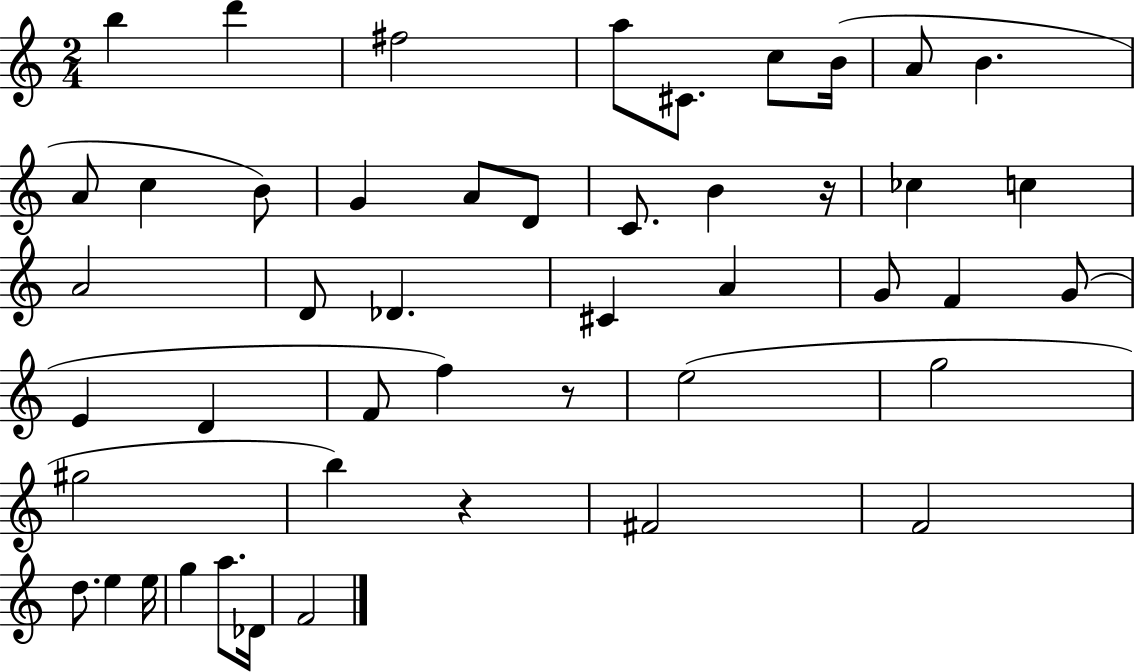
X:1
T:
M:2/4
L:1/8
K:C
b2 d'2 | ^f4 | a ^C3/2 =c (B/2 | A B3 |
A c2 B) | G2 A D | C3/2 B2 z/2 | _c2 =c2 |
A4 | D _D3 | ^C2 A2 | G F2 (G |
E2 D2 | F f2) z | (e4 | g4 |
^g4 | b2) z2 | ^F4 | F4 |
d3/2 e2 e/2 | g2 a3/2 _D/2 | F4 |]